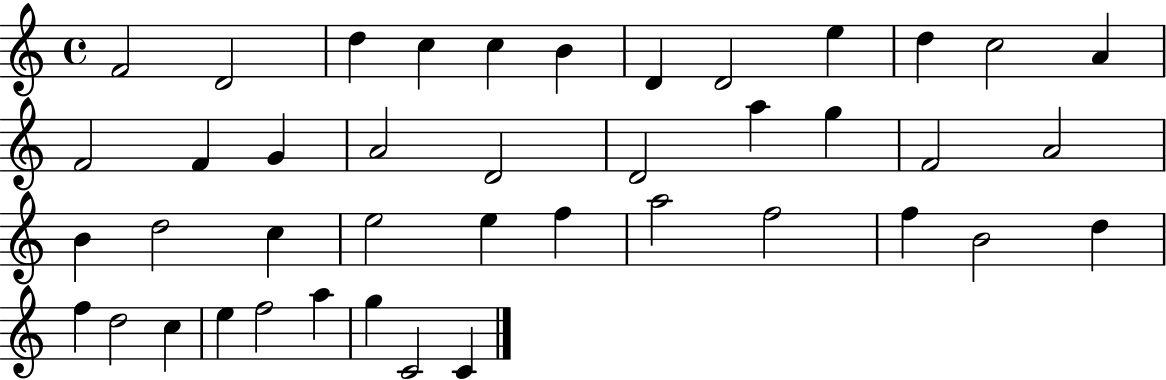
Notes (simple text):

F4/h D4/h D5/q C5/q C5/q B4/q D4/q D4/h E5/q D5/q C5/h A4/q F4/h F4/q G4/q A4/h D4/h D4/h A5/q G5/q F4/h A4/h B4/q D5/h C5/q E5/h E5/q F5/q A5/h F5/h F5/q B4/h D5/q F5/q D5/h C5/q E5/q F5/h A5/q G5/q C4/h C4/q